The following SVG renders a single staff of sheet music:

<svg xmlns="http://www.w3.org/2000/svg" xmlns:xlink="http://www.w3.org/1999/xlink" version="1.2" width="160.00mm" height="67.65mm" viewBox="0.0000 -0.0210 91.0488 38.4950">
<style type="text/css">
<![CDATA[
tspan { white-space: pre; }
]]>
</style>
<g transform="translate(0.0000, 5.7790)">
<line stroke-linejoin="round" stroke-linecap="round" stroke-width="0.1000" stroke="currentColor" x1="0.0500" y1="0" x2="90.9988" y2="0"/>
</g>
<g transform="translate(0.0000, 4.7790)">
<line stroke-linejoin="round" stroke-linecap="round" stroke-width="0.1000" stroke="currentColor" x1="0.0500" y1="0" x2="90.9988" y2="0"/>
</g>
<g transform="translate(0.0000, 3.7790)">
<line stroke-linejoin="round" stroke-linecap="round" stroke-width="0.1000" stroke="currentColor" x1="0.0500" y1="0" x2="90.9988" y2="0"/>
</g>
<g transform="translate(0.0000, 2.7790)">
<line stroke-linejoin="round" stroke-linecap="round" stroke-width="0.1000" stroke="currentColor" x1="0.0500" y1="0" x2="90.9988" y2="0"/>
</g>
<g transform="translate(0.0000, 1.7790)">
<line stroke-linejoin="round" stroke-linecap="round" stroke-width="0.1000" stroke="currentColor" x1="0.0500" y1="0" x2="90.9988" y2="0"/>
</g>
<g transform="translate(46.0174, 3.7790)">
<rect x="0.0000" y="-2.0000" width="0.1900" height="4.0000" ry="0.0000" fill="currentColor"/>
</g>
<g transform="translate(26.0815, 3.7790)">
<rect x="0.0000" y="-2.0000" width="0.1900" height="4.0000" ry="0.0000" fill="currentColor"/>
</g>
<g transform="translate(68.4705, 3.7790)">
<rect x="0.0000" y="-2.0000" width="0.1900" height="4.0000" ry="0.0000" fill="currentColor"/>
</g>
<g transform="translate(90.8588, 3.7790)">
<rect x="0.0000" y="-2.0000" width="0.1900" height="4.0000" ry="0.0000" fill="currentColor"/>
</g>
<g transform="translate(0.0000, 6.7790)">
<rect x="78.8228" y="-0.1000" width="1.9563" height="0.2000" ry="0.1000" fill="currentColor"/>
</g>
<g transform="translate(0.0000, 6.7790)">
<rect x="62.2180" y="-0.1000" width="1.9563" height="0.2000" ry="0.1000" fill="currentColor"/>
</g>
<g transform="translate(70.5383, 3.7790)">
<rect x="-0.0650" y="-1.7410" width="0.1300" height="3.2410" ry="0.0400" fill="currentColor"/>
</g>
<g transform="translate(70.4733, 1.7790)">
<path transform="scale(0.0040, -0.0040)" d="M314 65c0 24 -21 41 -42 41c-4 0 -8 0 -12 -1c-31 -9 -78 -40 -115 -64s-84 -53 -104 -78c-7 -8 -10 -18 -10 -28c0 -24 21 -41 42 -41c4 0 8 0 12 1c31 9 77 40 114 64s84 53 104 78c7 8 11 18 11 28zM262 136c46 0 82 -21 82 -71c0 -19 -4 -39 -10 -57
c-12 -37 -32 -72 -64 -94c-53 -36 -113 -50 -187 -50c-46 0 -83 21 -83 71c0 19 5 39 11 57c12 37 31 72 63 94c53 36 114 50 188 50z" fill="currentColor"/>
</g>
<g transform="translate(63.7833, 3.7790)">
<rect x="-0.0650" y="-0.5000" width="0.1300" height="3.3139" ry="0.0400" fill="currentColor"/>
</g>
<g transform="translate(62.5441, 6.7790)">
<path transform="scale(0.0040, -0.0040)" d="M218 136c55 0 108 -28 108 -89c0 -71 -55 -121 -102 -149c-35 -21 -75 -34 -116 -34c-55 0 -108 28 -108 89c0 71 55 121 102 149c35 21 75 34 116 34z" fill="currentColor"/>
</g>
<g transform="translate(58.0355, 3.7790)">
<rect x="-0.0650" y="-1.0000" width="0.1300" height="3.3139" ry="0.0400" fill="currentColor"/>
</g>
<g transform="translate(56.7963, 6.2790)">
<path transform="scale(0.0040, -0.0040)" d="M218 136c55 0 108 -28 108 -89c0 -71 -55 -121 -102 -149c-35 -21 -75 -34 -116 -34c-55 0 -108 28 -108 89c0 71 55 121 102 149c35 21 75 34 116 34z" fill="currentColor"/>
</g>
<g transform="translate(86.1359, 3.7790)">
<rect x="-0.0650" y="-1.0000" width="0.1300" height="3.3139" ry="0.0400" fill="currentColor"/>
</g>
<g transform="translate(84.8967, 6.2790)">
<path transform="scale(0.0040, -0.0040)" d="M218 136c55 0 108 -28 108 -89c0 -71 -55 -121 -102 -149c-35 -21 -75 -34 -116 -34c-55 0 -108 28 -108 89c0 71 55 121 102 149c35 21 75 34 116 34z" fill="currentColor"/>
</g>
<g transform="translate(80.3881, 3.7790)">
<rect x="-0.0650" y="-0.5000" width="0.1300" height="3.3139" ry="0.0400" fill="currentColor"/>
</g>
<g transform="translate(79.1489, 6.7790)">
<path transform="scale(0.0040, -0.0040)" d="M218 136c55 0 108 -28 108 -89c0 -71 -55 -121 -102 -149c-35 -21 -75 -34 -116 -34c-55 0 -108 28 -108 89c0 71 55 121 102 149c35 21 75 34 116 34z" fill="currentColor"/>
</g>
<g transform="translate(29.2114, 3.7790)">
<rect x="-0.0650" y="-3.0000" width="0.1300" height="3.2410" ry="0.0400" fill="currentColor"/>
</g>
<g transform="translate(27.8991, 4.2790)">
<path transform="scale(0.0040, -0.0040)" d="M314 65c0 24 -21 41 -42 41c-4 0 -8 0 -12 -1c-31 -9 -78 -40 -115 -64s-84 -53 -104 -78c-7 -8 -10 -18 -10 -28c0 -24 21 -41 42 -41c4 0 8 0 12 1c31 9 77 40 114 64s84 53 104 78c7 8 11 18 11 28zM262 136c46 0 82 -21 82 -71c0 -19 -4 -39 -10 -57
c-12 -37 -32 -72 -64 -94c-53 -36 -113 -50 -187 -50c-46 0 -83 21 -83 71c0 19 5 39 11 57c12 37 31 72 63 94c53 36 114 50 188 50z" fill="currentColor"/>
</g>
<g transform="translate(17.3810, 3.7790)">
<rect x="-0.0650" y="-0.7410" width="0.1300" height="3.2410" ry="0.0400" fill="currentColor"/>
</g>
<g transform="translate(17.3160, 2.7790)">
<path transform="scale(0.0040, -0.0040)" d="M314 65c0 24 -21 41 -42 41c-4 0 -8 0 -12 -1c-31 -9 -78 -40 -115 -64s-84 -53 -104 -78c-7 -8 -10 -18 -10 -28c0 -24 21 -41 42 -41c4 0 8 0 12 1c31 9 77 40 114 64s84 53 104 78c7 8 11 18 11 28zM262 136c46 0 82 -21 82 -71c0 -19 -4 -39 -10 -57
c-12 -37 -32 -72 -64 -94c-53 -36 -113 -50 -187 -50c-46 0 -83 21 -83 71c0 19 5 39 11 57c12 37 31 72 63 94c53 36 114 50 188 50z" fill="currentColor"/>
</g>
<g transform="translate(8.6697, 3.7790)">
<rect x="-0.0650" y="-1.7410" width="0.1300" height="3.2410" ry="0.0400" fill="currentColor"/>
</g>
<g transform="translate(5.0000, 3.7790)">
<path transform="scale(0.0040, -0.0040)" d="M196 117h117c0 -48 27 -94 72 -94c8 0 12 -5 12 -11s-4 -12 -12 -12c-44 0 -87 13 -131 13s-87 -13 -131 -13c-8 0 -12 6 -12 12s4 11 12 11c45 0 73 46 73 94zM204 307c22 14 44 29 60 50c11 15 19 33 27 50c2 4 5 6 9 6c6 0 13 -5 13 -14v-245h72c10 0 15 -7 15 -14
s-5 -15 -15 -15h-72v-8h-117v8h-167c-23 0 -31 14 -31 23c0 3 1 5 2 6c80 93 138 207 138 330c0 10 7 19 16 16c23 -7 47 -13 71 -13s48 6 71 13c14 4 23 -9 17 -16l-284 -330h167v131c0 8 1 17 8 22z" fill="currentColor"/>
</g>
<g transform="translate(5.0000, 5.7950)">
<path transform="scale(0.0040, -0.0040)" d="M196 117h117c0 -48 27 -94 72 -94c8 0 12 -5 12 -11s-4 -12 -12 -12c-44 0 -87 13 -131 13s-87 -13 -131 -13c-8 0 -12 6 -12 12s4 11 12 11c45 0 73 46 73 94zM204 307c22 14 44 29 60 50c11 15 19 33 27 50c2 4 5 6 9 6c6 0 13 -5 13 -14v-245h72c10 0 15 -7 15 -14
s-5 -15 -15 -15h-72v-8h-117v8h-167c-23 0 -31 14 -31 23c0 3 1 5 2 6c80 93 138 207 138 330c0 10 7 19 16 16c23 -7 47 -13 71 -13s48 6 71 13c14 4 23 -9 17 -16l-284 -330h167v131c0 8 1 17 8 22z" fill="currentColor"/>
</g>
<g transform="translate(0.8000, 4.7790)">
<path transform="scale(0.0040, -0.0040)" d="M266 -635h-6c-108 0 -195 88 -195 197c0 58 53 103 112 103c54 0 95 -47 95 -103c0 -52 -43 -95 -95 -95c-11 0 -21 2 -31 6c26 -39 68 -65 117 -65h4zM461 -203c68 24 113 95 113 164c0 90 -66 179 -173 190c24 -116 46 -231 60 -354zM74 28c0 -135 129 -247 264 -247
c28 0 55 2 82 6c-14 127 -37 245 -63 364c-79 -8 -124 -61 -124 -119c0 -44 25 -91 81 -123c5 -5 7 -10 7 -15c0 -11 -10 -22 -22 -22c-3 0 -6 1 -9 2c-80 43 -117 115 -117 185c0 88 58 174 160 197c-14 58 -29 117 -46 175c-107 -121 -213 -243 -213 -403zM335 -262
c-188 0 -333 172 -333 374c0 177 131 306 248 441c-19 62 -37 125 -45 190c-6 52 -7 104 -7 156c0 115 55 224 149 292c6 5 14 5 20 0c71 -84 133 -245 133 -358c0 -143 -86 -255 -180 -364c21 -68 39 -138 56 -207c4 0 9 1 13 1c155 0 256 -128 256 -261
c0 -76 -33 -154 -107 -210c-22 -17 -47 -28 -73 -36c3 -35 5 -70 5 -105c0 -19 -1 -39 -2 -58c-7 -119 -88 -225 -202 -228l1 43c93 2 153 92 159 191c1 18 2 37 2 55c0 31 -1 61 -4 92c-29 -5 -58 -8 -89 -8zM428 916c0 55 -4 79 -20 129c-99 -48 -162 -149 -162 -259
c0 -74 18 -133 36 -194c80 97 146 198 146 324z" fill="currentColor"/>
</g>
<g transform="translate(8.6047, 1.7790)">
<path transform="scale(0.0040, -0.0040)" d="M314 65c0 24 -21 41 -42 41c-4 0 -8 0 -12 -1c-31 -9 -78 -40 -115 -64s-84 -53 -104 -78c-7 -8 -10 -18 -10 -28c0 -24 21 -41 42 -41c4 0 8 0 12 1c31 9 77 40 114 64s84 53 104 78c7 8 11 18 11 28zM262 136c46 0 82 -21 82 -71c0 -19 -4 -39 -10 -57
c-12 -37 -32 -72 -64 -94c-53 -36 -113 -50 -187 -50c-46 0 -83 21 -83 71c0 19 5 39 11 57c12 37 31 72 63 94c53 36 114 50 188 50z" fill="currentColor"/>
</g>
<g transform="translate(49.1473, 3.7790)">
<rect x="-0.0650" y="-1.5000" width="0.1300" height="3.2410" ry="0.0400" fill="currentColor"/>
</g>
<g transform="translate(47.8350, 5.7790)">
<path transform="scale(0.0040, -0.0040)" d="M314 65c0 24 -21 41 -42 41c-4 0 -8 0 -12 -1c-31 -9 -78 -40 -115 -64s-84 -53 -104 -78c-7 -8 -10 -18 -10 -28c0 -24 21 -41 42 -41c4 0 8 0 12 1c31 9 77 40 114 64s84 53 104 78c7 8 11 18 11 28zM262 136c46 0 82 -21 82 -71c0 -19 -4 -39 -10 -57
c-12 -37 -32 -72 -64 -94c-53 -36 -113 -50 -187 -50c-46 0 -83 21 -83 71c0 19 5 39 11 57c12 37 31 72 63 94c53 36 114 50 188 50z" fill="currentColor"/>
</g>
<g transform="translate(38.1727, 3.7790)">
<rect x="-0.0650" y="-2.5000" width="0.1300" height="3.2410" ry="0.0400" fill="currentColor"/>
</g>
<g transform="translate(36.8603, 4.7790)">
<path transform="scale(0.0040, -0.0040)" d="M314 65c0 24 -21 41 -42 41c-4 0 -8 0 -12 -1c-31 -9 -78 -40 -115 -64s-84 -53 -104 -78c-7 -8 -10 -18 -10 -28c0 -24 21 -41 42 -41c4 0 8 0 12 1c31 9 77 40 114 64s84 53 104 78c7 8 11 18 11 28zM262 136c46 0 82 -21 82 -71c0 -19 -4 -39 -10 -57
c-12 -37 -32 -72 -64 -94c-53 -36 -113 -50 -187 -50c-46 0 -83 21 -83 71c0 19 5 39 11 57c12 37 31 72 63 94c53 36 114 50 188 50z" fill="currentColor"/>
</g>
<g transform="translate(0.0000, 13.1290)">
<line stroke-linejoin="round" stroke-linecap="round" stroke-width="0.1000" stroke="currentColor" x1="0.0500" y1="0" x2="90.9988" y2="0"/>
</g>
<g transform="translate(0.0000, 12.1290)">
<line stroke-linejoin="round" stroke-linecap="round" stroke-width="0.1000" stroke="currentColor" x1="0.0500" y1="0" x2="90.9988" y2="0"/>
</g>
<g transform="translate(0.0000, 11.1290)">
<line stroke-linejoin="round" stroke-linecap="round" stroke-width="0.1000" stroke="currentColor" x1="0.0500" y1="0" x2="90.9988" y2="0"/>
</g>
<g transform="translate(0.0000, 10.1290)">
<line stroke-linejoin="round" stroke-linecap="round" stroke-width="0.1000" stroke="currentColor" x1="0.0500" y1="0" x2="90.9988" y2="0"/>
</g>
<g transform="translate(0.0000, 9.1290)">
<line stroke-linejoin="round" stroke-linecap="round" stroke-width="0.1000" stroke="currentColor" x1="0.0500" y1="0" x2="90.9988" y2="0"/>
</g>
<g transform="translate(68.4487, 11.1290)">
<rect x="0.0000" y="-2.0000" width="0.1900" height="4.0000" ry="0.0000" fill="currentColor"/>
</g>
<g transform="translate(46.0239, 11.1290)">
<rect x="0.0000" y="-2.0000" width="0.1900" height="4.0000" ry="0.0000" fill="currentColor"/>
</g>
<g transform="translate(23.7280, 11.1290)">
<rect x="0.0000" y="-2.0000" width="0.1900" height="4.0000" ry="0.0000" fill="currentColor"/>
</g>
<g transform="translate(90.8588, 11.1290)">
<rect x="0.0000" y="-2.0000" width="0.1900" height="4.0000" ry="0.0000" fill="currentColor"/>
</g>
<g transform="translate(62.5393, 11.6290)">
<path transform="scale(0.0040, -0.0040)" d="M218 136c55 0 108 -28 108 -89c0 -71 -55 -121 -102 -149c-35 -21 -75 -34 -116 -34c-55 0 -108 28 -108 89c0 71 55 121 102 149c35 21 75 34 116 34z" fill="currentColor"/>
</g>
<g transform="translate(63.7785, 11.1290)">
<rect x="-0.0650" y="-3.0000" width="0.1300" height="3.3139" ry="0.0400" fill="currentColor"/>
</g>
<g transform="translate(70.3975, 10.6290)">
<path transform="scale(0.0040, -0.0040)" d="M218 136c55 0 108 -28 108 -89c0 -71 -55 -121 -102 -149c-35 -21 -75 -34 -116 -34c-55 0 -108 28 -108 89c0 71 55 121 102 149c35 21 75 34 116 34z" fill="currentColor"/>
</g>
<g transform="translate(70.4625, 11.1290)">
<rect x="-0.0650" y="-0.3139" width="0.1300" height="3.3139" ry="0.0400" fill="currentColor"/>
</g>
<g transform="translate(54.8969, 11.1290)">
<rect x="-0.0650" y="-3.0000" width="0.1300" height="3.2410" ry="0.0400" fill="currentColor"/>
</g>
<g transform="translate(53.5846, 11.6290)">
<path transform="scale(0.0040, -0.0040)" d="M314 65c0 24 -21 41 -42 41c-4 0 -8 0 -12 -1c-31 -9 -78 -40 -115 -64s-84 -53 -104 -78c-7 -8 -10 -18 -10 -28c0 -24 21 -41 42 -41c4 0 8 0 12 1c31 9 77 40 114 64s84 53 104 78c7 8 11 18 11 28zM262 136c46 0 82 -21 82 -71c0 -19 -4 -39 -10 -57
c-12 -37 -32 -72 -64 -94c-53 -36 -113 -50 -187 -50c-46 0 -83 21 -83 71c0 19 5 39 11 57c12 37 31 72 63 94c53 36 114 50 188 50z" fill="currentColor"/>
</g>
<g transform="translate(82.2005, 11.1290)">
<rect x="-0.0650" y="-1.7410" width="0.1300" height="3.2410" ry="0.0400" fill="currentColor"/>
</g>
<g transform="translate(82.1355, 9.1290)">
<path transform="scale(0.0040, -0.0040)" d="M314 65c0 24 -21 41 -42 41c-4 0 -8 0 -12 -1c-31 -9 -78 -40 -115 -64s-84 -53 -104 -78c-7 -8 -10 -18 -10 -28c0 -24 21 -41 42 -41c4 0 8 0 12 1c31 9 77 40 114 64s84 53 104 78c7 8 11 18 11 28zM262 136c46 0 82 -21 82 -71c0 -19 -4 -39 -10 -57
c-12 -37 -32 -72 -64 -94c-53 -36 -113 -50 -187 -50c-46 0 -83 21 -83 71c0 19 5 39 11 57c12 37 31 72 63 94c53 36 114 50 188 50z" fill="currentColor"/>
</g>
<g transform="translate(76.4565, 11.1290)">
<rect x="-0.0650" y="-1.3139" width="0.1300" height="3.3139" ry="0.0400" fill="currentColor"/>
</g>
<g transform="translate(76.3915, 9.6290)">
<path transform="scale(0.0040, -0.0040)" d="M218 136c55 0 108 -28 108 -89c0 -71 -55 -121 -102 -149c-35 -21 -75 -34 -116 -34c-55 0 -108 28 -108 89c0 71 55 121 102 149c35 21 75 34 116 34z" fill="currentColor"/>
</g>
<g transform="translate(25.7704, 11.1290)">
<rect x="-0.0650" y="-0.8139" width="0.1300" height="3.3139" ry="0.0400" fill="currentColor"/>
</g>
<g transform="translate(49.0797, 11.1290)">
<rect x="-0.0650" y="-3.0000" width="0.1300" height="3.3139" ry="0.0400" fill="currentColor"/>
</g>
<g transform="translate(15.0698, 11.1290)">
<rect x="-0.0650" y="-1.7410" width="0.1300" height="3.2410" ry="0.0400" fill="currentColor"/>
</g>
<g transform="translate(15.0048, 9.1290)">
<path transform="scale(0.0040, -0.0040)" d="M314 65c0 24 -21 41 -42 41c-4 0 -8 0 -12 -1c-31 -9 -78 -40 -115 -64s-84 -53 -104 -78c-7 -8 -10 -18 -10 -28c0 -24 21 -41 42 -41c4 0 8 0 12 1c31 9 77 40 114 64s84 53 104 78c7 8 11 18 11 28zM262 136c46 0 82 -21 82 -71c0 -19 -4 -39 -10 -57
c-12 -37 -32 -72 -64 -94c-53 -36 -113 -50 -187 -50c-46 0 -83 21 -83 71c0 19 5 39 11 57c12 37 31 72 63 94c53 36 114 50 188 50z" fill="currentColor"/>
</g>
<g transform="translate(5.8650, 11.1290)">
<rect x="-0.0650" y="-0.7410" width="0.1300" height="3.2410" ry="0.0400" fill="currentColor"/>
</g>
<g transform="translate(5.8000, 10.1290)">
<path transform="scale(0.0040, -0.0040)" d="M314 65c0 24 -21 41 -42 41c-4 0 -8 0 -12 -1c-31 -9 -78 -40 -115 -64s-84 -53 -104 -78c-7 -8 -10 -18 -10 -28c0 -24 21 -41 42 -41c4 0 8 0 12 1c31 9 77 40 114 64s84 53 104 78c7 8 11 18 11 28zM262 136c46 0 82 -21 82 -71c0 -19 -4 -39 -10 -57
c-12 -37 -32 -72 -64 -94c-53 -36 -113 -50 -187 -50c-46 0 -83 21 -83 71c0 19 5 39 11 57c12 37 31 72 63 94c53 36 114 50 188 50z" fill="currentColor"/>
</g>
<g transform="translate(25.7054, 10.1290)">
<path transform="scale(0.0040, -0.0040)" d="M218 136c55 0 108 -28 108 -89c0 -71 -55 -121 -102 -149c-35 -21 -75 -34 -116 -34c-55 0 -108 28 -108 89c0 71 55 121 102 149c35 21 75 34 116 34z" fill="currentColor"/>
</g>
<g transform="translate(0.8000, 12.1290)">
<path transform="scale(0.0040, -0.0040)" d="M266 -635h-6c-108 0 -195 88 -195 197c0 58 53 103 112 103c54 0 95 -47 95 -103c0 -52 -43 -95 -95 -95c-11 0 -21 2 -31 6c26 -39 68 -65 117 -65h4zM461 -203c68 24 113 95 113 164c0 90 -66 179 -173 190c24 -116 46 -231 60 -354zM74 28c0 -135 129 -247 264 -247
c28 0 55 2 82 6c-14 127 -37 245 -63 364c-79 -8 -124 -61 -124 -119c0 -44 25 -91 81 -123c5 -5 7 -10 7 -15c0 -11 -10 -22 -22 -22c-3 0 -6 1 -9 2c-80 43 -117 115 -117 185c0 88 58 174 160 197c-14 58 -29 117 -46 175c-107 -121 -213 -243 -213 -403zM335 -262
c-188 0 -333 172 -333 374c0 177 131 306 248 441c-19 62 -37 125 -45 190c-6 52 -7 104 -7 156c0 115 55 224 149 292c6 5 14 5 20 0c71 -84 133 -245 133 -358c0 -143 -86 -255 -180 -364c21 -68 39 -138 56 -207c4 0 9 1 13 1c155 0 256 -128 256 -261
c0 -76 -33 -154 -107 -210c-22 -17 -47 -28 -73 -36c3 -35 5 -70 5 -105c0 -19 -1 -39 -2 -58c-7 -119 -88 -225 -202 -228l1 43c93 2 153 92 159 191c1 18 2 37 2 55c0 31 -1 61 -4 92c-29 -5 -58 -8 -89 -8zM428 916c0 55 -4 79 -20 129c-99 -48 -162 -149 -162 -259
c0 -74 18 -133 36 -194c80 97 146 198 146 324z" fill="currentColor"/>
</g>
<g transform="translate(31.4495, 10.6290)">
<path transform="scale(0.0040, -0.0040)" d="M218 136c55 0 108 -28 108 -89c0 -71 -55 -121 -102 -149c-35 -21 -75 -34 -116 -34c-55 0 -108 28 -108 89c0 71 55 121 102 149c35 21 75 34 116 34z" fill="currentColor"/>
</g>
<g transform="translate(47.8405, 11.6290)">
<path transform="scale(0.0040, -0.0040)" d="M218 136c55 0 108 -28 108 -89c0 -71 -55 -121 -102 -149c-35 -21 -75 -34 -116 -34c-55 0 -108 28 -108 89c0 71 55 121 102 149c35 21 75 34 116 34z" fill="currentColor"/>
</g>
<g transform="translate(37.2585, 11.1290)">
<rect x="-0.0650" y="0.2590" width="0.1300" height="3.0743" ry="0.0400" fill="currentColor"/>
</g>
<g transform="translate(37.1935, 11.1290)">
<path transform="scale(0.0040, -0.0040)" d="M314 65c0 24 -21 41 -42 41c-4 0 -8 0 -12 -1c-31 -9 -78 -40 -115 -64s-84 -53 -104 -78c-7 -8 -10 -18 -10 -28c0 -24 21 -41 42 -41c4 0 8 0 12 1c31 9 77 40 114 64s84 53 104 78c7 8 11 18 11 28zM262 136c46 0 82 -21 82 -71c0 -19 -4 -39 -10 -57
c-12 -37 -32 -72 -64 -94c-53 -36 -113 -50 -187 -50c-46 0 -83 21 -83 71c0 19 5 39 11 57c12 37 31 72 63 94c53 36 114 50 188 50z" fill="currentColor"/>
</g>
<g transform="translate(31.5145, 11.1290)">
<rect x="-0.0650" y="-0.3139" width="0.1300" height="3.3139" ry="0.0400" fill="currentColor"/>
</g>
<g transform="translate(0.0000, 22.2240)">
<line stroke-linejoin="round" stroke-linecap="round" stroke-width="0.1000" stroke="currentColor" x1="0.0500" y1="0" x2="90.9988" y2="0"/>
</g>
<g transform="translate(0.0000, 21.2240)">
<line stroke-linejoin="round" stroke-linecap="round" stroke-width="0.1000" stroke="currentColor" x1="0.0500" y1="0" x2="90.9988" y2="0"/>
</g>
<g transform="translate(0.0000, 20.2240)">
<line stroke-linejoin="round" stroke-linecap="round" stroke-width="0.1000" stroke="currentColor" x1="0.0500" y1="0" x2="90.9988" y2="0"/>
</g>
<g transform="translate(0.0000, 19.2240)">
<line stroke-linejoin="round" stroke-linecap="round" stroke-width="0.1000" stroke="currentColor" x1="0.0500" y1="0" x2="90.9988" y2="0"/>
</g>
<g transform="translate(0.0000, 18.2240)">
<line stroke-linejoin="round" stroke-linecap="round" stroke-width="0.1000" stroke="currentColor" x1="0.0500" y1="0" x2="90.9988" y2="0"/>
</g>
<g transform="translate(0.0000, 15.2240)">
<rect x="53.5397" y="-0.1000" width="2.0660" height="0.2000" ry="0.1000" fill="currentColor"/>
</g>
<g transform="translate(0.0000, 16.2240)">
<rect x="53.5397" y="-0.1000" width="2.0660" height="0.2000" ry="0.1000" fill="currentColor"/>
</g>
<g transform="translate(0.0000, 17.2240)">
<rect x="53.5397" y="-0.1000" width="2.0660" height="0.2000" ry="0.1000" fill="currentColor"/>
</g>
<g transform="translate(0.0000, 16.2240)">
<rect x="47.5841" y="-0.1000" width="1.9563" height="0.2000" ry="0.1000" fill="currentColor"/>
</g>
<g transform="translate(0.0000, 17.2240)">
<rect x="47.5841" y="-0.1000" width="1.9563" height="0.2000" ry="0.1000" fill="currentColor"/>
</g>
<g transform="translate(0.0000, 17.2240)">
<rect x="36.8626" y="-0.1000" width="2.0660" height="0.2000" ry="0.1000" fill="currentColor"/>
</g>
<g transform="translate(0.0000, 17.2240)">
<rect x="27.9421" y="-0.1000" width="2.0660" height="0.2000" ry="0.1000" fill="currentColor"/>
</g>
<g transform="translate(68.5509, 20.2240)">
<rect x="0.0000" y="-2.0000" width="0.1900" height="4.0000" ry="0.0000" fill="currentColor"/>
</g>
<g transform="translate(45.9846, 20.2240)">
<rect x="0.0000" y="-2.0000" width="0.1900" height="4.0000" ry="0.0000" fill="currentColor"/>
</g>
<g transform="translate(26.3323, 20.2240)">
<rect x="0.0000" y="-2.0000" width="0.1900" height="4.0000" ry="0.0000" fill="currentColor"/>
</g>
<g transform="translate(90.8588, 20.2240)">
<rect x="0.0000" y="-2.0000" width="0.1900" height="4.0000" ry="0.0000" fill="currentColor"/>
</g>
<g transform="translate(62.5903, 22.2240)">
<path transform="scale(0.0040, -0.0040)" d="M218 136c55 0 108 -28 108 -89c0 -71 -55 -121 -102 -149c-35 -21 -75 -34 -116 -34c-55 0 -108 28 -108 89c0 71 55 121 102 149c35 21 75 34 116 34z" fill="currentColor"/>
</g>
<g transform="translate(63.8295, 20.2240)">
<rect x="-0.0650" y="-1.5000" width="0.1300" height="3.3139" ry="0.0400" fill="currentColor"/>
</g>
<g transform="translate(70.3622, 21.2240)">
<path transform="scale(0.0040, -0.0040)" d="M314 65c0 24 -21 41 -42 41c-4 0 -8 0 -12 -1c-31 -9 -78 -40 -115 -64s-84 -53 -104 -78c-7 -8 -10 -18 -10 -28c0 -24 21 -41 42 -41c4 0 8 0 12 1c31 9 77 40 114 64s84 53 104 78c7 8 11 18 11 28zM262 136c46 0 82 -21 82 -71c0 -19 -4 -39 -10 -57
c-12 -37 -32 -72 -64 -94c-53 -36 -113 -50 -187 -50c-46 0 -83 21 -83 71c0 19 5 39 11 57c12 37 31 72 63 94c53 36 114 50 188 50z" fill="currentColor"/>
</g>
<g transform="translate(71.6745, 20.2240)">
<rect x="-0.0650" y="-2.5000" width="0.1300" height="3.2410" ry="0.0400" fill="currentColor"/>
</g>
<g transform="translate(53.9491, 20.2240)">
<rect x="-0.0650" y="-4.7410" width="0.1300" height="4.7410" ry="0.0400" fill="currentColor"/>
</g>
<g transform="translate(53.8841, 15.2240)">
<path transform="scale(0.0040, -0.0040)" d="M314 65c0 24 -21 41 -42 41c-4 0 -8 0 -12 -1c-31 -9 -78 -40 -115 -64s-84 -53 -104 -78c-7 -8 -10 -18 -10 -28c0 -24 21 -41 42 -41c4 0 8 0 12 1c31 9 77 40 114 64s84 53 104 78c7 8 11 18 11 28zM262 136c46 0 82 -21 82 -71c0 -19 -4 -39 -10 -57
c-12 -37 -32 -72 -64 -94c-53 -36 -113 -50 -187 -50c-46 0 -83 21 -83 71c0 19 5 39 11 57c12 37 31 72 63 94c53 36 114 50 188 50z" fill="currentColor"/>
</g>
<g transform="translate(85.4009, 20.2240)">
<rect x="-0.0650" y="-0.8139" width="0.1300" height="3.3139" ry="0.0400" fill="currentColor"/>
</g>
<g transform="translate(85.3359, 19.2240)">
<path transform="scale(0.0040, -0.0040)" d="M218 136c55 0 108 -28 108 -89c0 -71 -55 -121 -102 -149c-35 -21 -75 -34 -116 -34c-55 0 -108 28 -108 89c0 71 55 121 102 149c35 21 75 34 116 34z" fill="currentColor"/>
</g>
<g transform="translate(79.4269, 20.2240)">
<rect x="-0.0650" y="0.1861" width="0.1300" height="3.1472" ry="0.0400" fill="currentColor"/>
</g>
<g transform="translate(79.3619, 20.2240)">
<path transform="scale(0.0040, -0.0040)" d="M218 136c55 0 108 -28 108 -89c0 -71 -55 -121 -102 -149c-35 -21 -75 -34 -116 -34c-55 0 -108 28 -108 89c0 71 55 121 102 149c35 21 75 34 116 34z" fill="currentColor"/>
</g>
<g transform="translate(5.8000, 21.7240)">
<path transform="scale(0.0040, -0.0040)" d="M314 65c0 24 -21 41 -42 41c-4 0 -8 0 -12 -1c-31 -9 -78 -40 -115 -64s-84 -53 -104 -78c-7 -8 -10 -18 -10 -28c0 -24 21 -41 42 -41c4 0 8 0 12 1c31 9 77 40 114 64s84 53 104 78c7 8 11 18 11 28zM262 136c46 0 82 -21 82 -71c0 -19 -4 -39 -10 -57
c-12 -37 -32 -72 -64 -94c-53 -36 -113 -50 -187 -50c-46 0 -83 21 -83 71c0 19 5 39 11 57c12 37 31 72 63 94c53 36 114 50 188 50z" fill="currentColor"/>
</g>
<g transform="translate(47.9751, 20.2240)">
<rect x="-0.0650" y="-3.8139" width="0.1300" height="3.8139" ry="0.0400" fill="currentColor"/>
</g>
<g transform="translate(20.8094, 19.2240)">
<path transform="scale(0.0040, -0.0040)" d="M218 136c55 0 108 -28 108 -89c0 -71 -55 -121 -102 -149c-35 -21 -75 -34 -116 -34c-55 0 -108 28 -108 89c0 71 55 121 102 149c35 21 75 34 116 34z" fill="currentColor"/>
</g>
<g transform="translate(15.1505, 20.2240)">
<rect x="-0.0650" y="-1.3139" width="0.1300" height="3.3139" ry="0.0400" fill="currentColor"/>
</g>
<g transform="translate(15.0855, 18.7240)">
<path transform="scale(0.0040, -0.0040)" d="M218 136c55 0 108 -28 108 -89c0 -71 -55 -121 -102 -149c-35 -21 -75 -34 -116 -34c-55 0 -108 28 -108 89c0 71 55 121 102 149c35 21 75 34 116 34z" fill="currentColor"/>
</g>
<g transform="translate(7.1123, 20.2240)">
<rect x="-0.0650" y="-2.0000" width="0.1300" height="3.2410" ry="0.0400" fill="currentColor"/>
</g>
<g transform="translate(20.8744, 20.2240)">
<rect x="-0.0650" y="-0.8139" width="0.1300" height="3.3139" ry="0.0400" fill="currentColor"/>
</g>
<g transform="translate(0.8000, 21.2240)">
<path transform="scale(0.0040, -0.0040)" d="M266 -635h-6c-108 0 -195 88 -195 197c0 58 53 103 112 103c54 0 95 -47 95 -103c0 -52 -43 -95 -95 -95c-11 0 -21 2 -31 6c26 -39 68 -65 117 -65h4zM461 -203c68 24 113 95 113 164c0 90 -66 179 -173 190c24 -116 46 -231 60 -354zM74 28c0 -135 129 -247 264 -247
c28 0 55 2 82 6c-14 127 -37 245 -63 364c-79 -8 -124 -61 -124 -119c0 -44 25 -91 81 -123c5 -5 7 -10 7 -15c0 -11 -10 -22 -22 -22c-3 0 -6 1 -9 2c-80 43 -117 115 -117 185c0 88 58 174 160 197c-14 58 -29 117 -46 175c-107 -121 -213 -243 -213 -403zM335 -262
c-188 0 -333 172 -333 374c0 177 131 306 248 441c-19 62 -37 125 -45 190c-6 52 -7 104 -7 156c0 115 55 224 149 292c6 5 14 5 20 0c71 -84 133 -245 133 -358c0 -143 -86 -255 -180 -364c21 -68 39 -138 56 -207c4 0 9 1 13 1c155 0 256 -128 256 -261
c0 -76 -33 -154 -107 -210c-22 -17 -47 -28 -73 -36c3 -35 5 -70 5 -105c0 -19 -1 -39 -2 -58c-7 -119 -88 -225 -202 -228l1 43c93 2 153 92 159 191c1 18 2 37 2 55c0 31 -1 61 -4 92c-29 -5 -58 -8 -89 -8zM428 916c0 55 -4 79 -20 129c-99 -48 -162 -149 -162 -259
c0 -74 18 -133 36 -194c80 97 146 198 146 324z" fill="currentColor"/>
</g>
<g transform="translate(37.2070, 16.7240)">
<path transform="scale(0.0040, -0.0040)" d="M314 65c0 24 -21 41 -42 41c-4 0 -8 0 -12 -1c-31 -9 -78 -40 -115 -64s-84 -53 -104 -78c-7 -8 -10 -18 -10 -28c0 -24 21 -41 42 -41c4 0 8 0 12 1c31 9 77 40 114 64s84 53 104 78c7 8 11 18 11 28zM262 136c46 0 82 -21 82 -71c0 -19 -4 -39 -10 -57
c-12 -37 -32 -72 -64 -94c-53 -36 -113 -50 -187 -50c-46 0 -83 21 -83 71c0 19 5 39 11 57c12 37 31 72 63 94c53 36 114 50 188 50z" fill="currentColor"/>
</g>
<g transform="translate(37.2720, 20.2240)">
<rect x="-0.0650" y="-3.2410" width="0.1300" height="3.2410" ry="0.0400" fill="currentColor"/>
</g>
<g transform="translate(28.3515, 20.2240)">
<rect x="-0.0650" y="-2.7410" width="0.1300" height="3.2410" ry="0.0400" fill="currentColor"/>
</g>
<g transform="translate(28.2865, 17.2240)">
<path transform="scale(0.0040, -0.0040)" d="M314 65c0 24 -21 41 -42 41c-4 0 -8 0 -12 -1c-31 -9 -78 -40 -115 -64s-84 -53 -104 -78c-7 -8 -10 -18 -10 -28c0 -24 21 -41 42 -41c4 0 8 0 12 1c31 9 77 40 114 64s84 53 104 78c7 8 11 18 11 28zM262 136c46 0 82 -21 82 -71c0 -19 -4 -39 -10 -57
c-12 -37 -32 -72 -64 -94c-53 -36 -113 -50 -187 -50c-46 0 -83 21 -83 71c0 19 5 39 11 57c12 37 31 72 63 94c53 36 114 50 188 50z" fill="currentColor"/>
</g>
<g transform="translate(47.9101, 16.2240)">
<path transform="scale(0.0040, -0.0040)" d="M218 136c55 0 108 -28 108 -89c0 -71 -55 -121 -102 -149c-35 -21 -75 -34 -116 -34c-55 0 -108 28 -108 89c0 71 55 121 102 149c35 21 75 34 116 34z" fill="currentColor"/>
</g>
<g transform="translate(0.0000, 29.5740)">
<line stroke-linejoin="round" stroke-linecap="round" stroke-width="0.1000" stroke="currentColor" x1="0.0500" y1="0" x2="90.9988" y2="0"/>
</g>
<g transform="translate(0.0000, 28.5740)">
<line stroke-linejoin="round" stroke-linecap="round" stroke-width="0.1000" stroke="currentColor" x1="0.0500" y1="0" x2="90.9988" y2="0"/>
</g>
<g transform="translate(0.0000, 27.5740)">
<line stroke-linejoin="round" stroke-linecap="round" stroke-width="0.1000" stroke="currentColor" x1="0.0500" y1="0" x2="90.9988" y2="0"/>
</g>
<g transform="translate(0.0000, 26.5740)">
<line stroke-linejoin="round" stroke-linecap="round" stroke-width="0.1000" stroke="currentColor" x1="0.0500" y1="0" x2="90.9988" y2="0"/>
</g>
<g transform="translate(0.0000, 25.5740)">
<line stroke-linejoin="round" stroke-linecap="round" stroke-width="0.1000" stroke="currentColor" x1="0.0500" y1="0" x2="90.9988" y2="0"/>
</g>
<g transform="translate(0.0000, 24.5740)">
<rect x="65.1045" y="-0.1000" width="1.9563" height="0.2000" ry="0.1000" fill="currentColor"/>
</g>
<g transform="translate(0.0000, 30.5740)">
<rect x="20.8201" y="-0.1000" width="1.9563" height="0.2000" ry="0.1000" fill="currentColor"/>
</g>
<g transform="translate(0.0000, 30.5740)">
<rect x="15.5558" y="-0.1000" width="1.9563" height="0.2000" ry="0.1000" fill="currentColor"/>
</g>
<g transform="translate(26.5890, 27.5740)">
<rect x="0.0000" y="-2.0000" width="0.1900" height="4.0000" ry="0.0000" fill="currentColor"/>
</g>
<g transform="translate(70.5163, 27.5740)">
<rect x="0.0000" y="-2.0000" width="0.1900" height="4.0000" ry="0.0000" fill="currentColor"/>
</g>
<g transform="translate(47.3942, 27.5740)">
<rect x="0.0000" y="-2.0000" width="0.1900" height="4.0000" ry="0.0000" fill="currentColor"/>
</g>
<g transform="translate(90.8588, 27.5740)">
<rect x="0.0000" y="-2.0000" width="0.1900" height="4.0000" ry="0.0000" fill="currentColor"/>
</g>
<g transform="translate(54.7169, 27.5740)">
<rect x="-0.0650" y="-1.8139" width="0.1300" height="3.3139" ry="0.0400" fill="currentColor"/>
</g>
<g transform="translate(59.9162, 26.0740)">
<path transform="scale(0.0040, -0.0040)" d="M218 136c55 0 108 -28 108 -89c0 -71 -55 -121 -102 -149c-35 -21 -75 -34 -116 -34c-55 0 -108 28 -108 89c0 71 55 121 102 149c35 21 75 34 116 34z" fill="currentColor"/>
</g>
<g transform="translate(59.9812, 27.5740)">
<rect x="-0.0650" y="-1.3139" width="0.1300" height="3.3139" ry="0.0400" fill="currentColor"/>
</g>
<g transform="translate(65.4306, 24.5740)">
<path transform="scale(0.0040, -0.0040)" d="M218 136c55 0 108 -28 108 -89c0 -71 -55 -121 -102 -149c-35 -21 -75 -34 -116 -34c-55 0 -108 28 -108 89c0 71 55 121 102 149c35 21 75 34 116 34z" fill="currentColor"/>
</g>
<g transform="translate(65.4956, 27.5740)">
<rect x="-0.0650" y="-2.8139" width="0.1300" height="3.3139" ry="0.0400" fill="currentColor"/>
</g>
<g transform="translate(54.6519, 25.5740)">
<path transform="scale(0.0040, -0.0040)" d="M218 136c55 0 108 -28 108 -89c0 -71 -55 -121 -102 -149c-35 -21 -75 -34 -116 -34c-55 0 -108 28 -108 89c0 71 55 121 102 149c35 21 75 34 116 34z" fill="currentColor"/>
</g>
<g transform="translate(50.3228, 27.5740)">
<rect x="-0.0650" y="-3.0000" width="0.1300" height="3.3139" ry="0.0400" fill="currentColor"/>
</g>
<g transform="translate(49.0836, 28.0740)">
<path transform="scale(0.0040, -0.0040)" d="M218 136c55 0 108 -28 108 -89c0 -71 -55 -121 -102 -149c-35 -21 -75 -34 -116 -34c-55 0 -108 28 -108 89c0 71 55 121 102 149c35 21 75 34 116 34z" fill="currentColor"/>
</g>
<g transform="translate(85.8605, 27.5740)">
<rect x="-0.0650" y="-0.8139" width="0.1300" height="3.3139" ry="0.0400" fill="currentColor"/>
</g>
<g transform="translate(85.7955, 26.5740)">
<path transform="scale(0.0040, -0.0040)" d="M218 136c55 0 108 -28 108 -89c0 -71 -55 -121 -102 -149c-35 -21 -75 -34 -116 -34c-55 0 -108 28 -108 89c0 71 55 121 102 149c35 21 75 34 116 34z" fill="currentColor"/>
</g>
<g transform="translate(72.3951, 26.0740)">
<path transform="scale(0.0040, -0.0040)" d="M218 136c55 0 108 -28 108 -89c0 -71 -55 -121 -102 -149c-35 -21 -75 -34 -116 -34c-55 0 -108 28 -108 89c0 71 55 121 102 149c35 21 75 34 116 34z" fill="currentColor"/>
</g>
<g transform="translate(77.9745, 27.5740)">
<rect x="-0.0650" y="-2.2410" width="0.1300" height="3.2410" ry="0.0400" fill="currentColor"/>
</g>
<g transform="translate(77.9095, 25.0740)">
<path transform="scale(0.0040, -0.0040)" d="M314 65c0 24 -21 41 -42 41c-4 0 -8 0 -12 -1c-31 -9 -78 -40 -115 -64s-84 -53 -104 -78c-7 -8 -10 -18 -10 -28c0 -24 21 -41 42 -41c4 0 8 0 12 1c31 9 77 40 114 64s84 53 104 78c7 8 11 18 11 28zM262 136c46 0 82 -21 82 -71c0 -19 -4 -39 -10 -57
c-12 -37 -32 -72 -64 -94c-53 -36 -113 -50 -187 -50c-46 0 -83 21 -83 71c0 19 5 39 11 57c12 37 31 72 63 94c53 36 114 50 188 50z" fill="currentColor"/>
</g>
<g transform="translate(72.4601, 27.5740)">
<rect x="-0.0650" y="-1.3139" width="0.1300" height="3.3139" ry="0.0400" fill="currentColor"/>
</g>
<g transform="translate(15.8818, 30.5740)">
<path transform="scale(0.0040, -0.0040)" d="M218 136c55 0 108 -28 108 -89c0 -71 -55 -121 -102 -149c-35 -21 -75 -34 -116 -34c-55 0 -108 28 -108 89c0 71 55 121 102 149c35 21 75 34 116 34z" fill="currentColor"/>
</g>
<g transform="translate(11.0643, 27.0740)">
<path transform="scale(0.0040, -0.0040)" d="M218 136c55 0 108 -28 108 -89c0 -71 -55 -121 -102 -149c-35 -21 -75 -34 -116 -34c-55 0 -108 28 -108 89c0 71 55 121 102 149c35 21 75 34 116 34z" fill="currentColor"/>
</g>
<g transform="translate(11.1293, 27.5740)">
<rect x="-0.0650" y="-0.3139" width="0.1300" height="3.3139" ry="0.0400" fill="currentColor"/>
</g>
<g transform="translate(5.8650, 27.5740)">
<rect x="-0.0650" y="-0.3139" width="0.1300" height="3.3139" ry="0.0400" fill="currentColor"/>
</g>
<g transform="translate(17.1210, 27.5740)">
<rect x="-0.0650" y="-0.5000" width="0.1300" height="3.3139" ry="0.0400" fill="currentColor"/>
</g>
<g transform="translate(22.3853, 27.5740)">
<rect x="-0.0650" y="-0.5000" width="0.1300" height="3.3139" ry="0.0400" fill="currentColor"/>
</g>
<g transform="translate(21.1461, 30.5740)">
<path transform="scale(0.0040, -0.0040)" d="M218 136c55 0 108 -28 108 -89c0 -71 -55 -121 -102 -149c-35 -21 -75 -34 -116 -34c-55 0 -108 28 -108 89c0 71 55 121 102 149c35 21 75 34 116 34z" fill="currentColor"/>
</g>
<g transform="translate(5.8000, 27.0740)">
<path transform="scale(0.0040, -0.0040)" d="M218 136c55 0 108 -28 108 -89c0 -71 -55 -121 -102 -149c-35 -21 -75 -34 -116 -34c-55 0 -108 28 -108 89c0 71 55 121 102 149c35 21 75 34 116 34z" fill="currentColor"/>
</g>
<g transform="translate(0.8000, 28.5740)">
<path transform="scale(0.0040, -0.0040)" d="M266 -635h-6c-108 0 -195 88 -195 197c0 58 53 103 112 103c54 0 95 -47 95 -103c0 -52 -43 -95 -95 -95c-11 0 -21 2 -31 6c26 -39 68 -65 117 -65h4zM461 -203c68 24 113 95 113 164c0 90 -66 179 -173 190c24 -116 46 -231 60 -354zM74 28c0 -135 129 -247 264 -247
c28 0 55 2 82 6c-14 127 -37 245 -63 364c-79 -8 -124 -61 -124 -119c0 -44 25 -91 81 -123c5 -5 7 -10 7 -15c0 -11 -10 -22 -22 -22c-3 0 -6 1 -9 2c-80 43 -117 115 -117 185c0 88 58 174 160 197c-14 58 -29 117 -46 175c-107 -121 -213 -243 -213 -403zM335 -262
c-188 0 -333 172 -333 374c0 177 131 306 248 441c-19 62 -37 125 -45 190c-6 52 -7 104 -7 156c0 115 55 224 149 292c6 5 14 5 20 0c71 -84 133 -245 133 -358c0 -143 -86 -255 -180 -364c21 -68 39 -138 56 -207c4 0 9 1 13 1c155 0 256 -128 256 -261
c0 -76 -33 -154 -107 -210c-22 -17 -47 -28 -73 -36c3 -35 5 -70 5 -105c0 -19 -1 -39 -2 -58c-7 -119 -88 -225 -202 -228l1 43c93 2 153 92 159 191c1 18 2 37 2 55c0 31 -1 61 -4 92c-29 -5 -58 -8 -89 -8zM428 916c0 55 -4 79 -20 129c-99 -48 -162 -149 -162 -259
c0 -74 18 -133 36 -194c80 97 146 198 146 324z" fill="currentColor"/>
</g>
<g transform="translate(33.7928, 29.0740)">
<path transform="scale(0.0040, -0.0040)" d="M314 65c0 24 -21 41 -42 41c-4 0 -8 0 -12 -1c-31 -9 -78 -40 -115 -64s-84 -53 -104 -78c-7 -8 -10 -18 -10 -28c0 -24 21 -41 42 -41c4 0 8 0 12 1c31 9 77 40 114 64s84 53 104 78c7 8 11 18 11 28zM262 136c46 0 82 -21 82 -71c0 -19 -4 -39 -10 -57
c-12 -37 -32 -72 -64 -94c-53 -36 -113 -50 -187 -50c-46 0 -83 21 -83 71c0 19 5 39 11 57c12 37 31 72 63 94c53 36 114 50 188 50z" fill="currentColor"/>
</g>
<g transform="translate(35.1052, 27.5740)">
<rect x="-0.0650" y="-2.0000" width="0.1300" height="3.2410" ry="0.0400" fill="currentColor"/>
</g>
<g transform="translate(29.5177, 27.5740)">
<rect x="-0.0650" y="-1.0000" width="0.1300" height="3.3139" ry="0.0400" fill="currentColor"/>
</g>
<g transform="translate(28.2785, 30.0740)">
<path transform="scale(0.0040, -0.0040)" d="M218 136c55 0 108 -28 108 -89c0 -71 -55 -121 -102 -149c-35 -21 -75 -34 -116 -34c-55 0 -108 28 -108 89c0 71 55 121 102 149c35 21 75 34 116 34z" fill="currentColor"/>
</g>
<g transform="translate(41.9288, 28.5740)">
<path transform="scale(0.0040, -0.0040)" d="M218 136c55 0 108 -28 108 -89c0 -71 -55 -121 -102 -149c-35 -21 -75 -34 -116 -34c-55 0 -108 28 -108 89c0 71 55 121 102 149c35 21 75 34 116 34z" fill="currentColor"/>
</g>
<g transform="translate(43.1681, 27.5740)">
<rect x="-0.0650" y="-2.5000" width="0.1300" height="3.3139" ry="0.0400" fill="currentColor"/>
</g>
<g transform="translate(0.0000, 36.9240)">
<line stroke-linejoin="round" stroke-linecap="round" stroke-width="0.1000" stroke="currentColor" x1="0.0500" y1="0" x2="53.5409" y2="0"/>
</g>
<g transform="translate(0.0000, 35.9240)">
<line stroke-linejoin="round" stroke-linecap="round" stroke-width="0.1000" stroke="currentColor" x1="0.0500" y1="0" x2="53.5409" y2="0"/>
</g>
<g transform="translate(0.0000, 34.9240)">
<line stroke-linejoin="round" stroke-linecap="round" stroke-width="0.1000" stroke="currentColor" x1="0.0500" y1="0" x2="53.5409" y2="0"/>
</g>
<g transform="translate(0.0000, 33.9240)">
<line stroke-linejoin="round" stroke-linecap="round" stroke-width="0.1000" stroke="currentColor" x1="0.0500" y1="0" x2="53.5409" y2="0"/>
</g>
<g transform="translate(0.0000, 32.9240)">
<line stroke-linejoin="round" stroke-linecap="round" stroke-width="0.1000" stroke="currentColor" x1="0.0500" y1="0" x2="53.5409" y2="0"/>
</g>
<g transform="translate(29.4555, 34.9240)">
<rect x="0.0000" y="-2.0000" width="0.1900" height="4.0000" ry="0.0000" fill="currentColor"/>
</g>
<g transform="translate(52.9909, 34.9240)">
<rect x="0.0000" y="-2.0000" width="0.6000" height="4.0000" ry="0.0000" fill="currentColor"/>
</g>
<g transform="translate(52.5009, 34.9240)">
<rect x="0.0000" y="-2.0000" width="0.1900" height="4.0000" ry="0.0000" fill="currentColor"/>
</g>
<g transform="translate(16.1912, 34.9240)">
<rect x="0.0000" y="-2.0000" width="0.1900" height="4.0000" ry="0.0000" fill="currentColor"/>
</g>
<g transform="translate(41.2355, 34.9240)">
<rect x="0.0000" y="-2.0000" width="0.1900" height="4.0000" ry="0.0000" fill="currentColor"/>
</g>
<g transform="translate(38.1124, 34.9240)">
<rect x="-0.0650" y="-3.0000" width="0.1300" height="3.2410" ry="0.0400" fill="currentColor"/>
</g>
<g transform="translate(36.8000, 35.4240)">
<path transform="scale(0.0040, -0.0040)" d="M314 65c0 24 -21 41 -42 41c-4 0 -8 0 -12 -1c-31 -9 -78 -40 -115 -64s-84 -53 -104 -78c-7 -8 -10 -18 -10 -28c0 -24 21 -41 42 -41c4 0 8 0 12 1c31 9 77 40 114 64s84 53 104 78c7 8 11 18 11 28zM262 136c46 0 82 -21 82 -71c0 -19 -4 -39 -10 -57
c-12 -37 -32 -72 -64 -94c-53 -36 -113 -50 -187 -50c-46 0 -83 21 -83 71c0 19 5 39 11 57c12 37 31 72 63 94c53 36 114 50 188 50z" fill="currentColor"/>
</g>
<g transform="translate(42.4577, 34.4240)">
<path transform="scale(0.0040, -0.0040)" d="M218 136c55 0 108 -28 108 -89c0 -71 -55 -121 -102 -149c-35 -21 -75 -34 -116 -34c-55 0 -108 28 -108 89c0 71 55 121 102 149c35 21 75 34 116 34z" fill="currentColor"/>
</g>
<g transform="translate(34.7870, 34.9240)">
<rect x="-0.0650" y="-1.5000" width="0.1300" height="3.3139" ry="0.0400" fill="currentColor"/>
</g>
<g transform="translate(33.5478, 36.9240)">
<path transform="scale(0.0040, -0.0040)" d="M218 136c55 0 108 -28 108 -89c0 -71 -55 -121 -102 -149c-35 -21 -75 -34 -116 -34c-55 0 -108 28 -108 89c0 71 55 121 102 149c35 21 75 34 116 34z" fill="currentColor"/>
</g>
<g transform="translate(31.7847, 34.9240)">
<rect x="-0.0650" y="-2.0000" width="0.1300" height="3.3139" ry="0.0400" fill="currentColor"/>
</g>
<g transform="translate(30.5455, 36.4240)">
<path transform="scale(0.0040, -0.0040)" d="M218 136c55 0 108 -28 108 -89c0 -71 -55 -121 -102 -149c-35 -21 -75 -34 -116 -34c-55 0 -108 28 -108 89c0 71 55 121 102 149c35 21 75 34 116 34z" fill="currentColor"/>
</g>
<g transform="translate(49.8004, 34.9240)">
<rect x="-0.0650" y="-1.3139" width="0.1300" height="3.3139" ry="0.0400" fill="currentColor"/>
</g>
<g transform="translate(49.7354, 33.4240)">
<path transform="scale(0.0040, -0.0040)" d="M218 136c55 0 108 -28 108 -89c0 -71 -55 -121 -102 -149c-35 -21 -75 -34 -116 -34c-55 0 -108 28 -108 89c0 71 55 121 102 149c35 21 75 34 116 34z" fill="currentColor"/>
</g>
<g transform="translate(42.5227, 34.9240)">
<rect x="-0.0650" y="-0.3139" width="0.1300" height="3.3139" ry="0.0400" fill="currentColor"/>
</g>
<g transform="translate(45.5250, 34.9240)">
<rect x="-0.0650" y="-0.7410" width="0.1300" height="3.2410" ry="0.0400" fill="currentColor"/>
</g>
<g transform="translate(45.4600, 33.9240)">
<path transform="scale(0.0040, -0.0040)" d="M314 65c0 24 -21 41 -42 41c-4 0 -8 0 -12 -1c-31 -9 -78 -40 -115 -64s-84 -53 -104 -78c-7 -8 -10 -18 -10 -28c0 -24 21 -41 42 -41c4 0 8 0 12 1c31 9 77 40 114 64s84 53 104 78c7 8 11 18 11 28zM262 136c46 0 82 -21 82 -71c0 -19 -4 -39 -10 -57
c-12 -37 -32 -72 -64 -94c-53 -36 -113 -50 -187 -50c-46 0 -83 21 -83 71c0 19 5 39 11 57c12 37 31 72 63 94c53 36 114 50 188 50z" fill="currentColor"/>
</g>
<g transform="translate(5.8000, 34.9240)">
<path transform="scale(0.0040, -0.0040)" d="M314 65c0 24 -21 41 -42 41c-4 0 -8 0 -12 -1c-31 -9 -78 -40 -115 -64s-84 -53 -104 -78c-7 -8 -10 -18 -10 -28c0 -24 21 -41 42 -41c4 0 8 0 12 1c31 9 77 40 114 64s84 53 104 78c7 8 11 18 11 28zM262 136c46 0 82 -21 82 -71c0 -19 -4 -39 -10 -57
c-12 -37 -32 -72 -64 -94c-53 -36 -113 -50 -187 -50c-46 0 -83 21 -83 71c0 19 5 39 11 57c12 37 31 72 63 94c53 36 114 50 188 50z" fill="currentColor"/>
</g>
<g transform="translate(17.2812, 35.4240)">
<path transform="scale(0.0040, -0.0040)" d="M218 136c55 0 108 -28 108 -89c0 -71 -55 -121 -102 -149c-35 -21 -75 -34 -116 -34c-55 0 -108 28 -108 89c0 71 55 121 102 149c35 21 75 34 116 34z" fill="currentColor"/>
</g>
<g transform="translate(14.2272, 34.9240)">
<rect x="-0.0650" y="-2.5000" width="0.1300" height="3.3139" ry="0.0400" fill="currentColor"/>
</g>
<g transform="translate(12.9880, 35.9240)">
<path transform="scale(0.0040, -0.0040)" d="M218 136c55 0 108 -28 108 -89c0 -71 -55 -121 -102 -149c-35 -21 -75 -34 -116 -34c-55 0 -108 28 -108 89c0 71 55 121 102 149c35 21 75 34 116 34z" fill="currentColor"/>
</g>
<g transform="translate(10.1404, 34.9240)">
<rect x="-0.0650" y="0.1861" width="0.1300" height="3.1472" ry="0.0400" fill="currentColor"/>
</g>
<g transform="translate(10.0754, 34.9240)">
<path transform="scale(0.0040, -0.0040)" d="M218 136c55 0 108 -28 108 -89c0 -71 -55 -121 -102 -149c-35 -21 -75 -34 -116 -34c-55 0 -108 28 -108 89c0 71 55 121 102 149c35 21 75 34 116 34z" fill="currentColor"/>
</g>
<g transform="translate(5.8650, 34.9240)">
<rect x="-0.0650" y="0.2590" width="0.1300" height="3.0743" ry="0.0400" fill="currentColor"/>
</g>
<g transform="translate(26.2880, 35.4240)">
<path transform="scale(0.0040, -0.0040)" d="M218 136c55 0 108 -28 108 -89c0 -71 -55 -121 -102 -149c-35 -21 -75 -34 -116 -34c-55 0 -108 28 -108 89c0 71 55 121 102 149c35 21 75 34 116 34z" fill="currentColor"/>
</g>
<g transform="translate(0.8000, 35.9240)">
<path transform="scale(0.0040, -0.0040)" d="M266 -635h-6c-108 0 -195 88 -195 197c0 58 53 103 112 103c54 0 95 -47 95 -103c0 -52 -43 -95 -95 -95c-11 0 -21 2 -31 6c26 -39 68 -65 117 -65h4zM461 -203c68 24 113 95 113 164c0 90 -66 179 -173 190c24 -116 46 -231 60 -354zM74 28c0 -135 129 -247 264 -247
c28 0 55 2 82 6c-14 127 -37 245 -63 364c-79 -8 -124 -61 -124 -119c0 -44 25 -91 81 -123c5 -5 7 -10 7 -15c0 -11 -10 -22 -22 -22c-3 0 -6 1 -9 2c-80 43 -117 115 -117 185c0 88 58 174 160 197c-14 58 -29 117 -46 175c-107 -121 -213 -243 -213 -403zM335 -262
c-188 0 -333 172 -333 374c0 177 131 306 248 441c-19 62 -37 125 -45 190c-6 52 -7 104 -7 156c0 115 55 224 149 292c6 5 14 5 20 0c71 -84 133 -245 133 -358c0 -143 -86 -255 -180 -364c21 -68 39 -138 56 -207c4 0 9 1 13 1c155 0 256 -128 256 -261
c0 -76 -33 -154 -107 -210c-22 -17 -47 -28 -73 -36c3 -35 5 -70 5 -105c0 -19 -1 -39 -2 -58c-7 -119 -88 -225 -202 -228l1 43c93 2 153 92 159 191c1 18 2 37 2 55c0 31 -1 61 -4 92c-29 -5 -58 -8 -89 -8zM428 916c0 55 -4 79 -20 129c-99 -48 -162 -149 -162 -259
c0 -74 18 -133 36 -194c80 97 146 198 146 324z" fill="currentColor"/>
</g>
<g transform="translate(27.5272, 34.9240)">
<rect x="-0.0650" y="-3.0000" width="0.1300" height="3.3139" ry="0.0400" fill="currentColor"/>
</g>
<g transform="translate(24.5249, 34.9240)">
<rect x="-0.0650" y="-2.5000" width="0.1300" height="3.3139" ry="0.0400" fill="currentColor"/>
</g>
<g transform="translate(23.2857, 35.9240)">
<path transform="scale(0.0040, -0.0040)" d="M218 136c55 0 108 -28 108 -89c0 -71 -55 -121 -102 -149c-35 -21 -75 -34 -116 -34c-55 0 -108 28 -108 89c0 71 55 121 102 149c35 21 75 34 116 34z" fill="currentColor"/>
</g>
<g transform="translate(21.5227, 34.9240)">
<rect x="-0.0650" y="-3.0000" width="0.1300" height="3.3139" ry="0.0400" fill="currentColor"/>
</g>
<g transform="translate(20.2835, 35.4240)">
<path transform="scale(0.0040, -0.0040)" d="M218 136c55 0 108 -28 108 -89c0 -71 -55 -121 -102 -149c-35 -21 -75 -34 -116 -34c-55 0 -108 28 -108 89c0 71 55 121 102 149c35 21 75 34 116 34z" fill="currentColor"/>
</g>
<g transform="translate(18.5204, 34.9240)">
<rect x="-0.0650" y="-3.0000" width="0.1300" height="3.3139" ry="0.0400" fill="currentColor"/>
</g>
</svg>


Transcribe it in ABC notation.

X:1
T:
M:4/4
L:1/8
K:C
f4 d4 | A4 G4 | E4 D2 C2 | f4 C2 D2 |
d4 f4 | d2 c2 B4 | A2 A4 A2 | c2 e2 f4 |
F4 e2 d2 | a4 b4 | c'2 e'4 E2 | G4 B2 d2 |
c2 c2 C2 C2 | D2 F4 G2 | A2 f2 e2 a2 | e2 g4 d2 |
B4 B2 G2 | A2 A2 G2 A2 | F2 E2 A4 | c2 d4 e2 |]